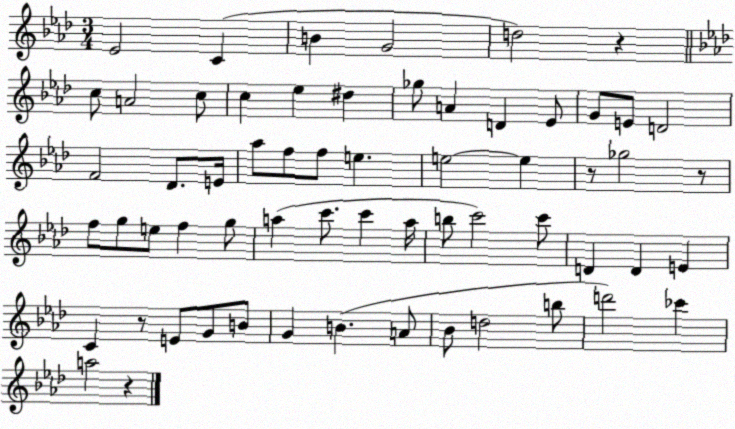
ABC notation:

X:1
T:
M:3/4
L:1/8
K:Ab
E4 (C2 | =B2 G4 | =d4) z2 ||
K:Ab
c =A4 c | c2 e2 ^d2 | _g =A2 =D2 E | G =E =D4 |
F4 D3/2 =E/2 | a f f =e3 | =e4- =e2 | z _g4 z |
f g =e f2 g | (=a2 c'3/2 c'2 =a/2 | =b c'4) c' | =D2 =D2 =E2 |
C2 z =E G =B | G2 (=B3 =A | B =d4 =b | =d'4) _c'2 |
=a4 z2 |]